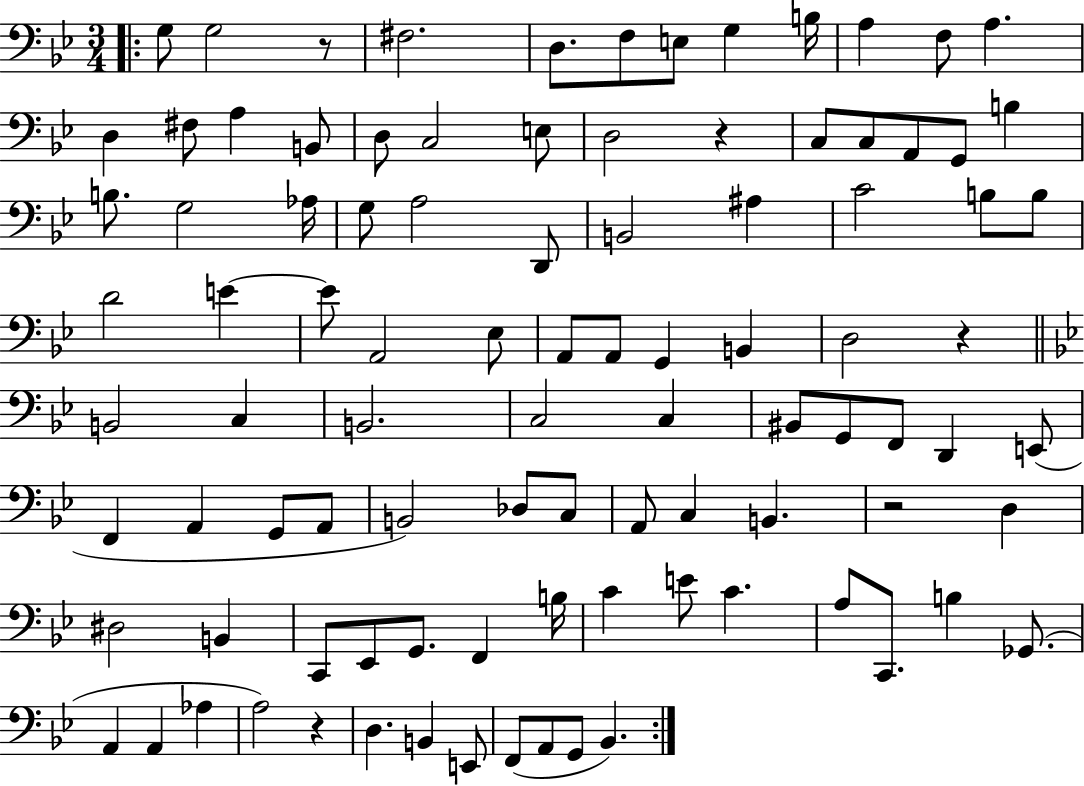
{
  \clef bass
  \numericTimeSignature
  \time 3/4
  \key bes \major
  \repeat volta 2 { \bar ".|:" g8 g2 r8 | fis2. | d8. f8 e8 g4 b16 | a4 f8 a4. | \break d4 fis8 a4 b,8 | d8 c2 e8 | d2 r4 | c8 c8 a,8 g,8 b4 | \break b8. g2 aes16 | g8 a2 d,8 | b,2 ais4 | c'2 b8 b8 | \break d'2 e'4~ | e'8 a,2 ees8 | a,8 a,8 g,4 b,4 | d2 r4 | \break \bar "||" \break \key g \minor b,2 c4 | b,2. | c2 c4 | bis,8 g,8 f,8 d,4 e,8( | \break f,4 a,4 g,8 a,8 | b,2) des8 c8 | a,8 c4 b,4. | r2 d4 | \break dis2 b,4 | c,8 ees,8 g,8. f,4 b16 | c'4 e'8 c'4. | a8 c,8. b4 ges,8.( | \break a,4 a,4 aes4 | a2) r4 | d4. b,4 e,8 | f,8( a,8 g,8 bes,4.) | \break }
}